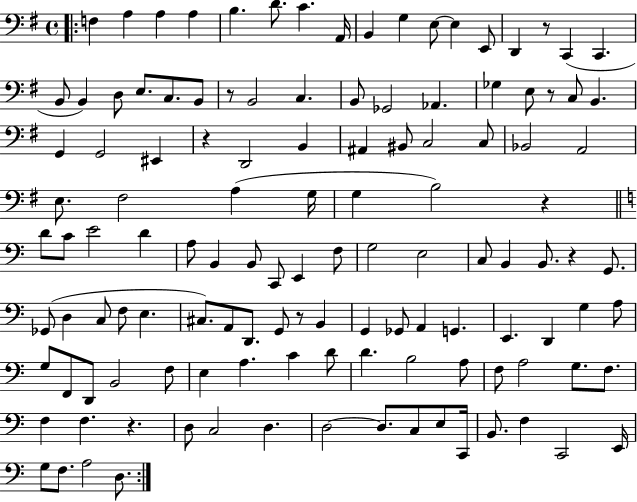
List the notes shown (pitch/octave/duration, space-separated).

F3/q A3/q A3/q A3/q B3/q. D4/e. C4/q. A2/s B2/q G3/q E3/e E3/q E2/e D2/q R/e C2/q C2/q. B2/e B2/q D3/e E3/e. C3/e. B2/e R/e B2/h C3/q. B2/e Gb2/h Ab2/q. Gb3/q E3/e R/e C3/e B2/q. G2/q G2/h E#2/q R/q D2/h B2/q A#2/q B#2/e C3/h C3/e Bb2/h A2/h E3/e. F#3/h A3/q G3/s G3/q B3/h R/q D4/e C4/e E4/h D4/q A3/e B2/q B2/e C2/e E2/q F3/e G3/h E3/h C3/e B2/q B2/e. R/q G2/e. Gb2/e D3/q C3/e F3/e E3/q. C#3/e. A2/e D2/e. G2/e R/e B2/q G2/q Gb2/e A2/q G2/q. E2/q. D2/q G3/q A3/e G3/e F2/e D2/e B2/h F3/e E3/q A3/q. C4/q D4/e D4/q. B3/h A3/e F3/e A3/h G3/e. F3/e. F3/q F3/q. R/q. D3/e C3/h D3/q. D3/h D3/e. C3/e E3/e C2/s B2/e. F3/q C2/h E2/s G3/e F3/e. A3/h D3/e.